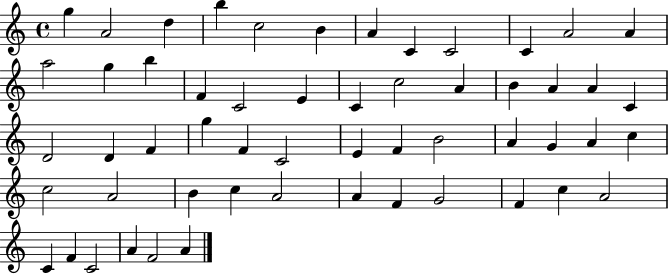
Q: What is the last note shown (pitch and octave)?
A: A4